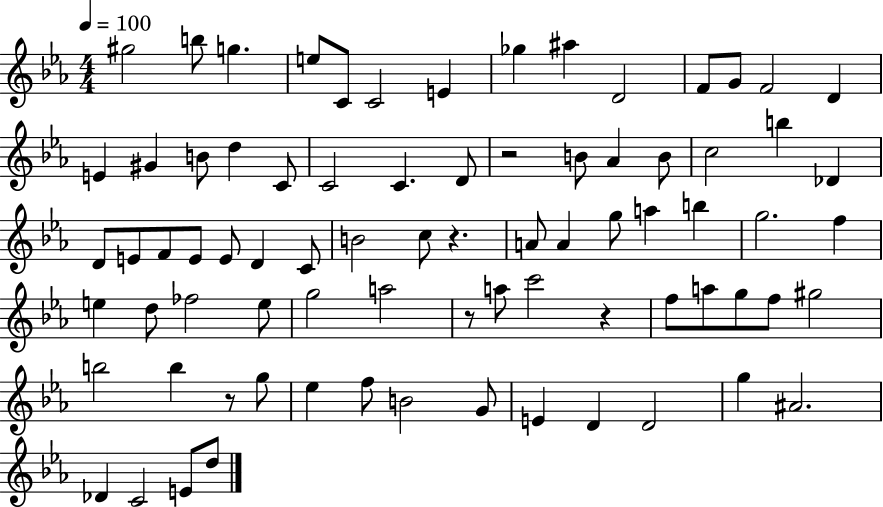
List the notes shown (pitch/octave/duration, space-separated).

G#5/h B5/e G5/q. E5/e C4/e C4/h E4/q Gb5/q A#5/q D4/h F4/e G4/e F4/h D4/q E4/q G#4/q B4/e D5/q C4/e C4/h C4/q. D4/e R/h B4/e Ab4/q B4/e C5/h B5/q Db4/q D4/e E4/e F4/e E4/e E4/e D4/q C4/e B4/h C5/e R/q. A4/e A4/q G5/e A5/q B5/q G5/h. F5/q E5/q D5/e Fb5/h E5/e G5/h A5/h R/e A5/e C6/h R/q F5/e A5/e G5/e F5/e G#5/h B5/h B5/q R/e G5/e Eb5/q F5/e B4/h G4/e E4/q D4/q D4/h G5/q A#4/h. Db4/q C4/h E4/e D5/e